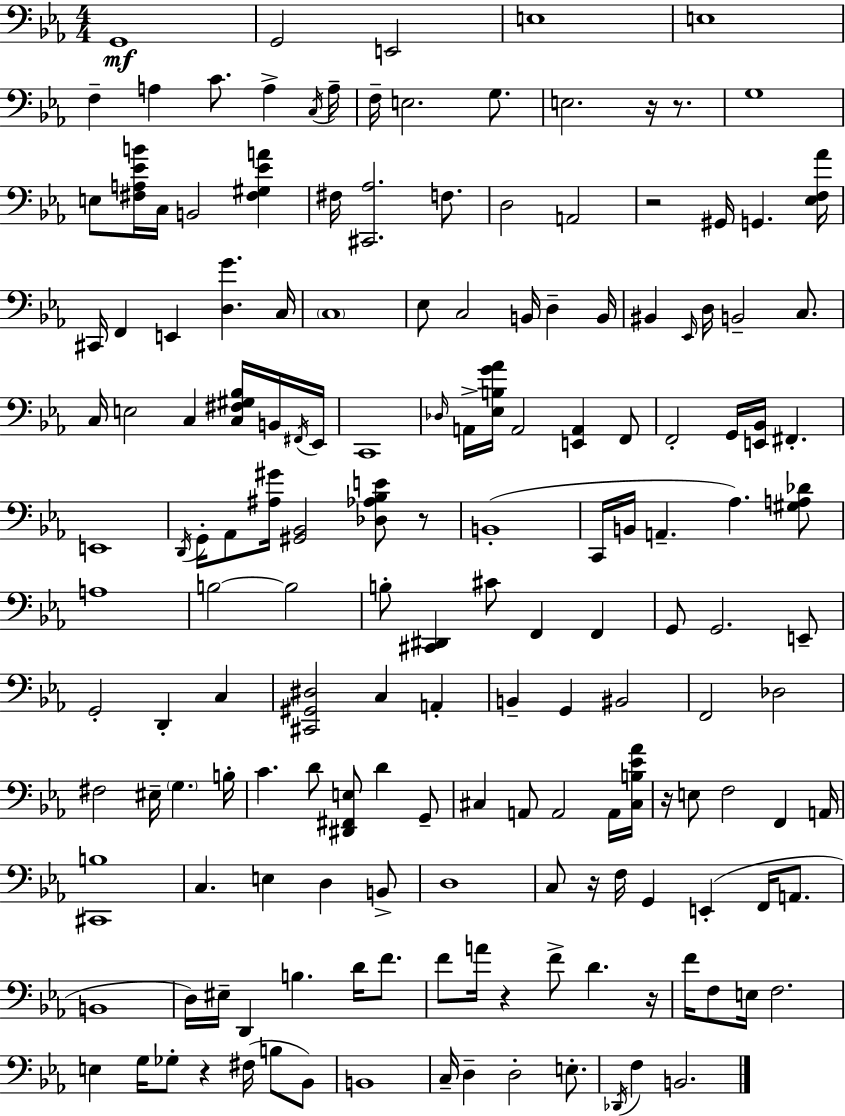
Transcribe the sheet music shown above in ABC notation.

X:1
T:
M:4/4
L:1/8
K:Cm clef=bass
!mf!G,,8 | G,,4 =E,,4 | =E,8 | =E,8 |
!tenuto!F,2 =A,2 C3/2 !accent!=A,2 {/C,/2} !tenuto!=A,/2 | !tenuto!F,/2 =E,6 G,3/2 | =E,6 z/2 z3/2 | G,8 |
=E, [^F,=A,_E=B]/2 C,/2 =B,,4 [^F,^G,_E=A]2 | ^F,/2 [^C,,A,]6 =F,3/2 | D,4 =A,,4 | z4 ^G,,/2 =G,,3 [E,F,A]/2 |
^C,,/2 F,,2 =E,,2 [D,G]3 =C,/2 | C,8 | E, C,4 =B,,/2 !tenuto!D,2 =B,,/2 | ^B,,2 {E,,/2} D,/2 !tenuto!=B,,4 C,3/2 |
C,/2 =E,4 C,2 [C,^F,^G,B,]/2 =B,,/2 {/^F,,/2} _E,,/2 | C,,8 | {_D,/2} !accent!=A,,/2 [E,=B,G_A]/2 =A,,4 [=E,,=A,,]2 F,, | .F,,4 G,,/2 [=E,,B,,]/2 .^F,,3 |
=E,,8 | {/D,,/2} .G,,/2 A,, [^A,^G]/2 [^G,,B,,]4 [_D,_A,B,=E] z | (.=B,,8 | C,,/2 =B,,/2 !tenuto!=A,,3 _A,3) [^G,=A,_D] |
=A,8 | =B,4- =B,4 | .=B, [^C,,^D,,]2 ^C F,,2 F,,2 | G,, G,,6 !tenuto!=E,, |
.G,,4 .D,,2 C,2 | [^C,,^G,,^D,]4 =C,2 .=A,,2 | !tenuto!=B,,2 G,,2 ^B,,4 | F,,4 _D,4 |
^F,4 !tenuto!^E,/2 G,3 .=B,/2 | C3 D [^D,,^F,,=E,] =D2 !tenuto!G,, | ^C,2 =A,, =A,,4 =A,,/2 [^C,=B,E_A]/2 | z/2 =E, F,4 F,,2 =A,,/2 |
[^C,,=B,]8 | C,3 =E,2 D,2 !accent!=B,, | D,8 | C, z/2 F,/2 G,,2 (.=E,,2 F,,/2 =A,,3/2 |
=B,,8 | D,/2) !tenuto!^E,/2 D,,2 =B,3 D/2 F3/2 | F =A/2 z2 !accent!F D3 z/2 | F/2 F, =E,/2 F,6 |
=E,2 G,/2 ._G, z2 (^F,/2 =B, _B,,) | =B,,8 | !tenuto!C,/2 !tenuto!D,2 .D,4 .=E,3/2 | {/_D,,/2} F,2 =B,,6 |]